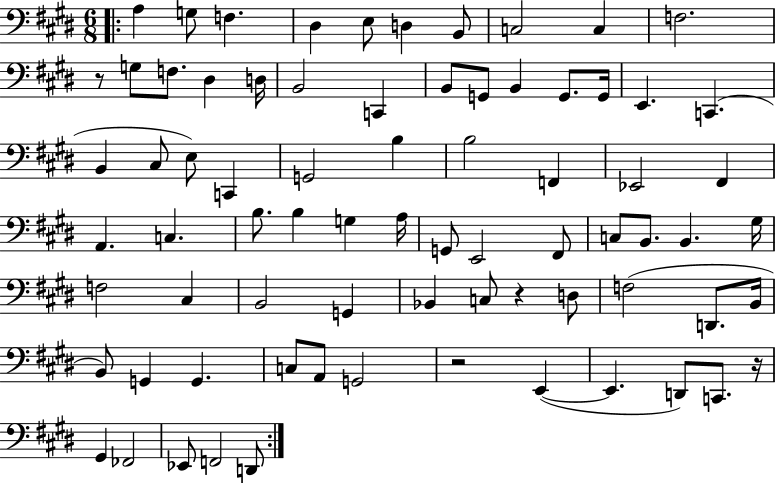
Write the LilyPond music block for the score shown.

{
  \clef bass
  \numericTimeSignature
  \time 6/8
  \key e \major
  \repeat volta 2 { \bar ".|:" a4 g8 f4. | dis4 e8 d4 b,8 | c2 c4 | f2. | \break r8 g8 f8. dis4 d16 | b,2 c,4 | b,8 g,8 b,4 g,8. g,16 | e,4. c,4.( | \break b,4 cis8 e8) c,4 | g,2 b4 | b2 f,4 | ees,2 fis,4 | \break a,4. c4. | b8. b4 g4 a16 | g,8 e,2 fis,8 | c8 b,8. b,4. gis16 | \break f2 cis4 | b,2 g,4 | bes,4 c8 r4 d8 | f2( d,8. b,16 | \break b,8) g,4 g,4. | c8 a,8 g,2 | r2 e,4~( | e,4. d,8) c,8. r16 | \break gis,4 fes,2 | ees,8 f,2 d,8 | }
}